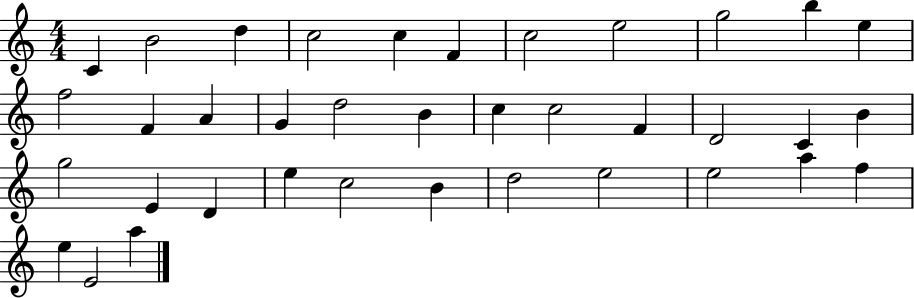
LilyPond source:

{
  \clef treble
  \numericTimeSignature
  \time 4/4
  \key c \major
  c'4 b'2 d''4 | c''2 c''4 f'4 | c''2 e''2 | g''2 b''4 e''4 | \break f''2 f'4 a'4 | g'4 d''2 b'4 | c''4 c''2 f'4 | d'2 c'4 b'4 | \break g''2 e'4 d'4 | e''4 c''2 b'4 | d''2 e''2 | e''2 a''4 f''4 | \break e''4 e'2 a''4 | \bar "|."
}